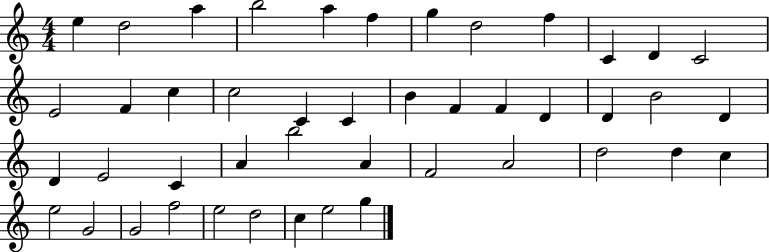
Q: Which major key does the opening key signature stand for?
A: C major